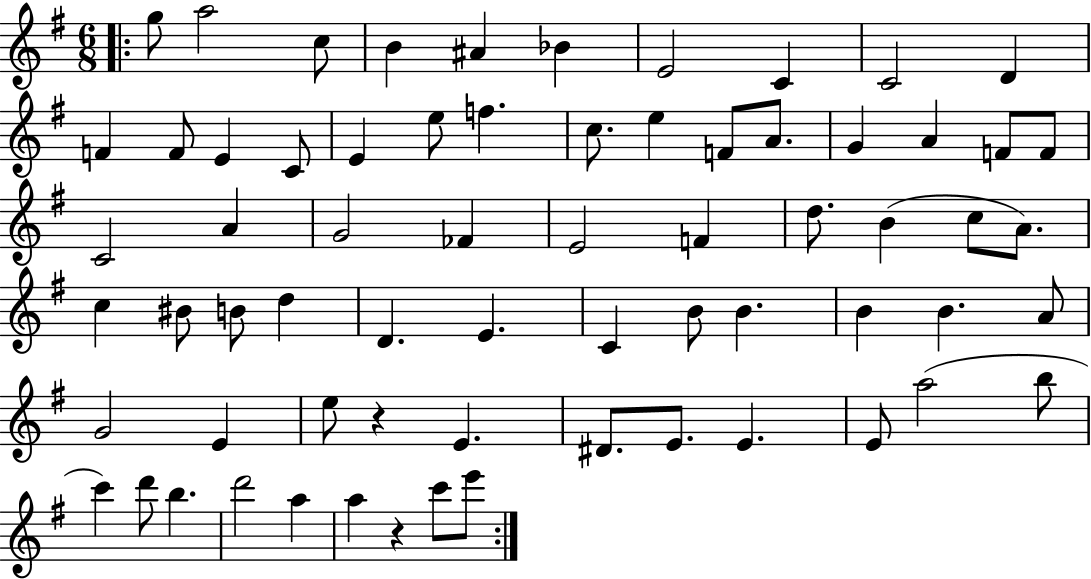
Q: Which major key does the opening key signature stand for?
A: G major